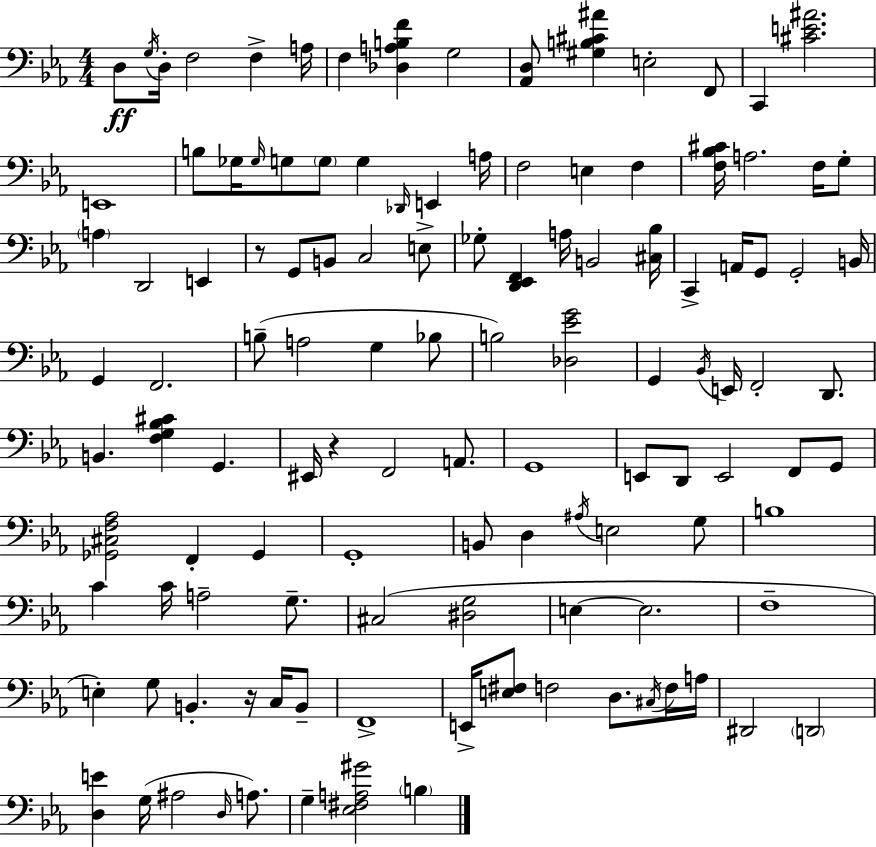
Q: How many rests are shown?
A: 3